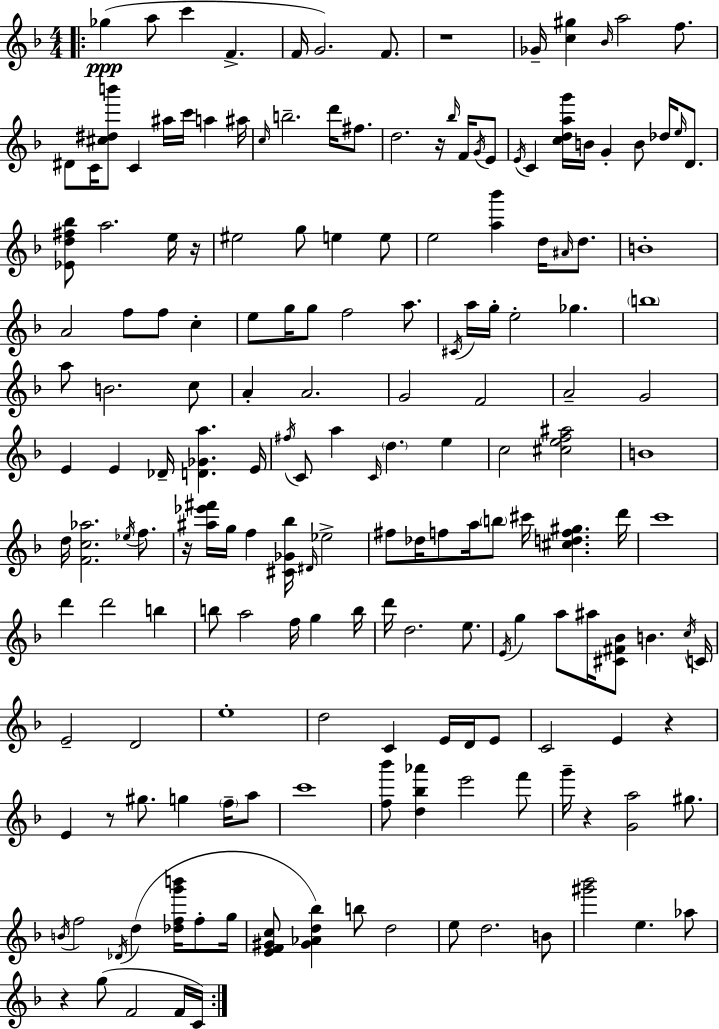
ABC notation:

X:1
T:
M:4/4
L:1/8
K:Dm
|: (!ppp!_g2 a c'2 !accent!F3 | F/2 G6) F3/2 | z8 | !tenuto!_G/2 [c^g]2 {B/2} a4 f3/2 |
^D C/2 [^c^d=b'] =C2 ^a/2 =c'/2 =a2 ^a/2 | {c/2} !tenuto!=b6 d'/2 ^f3/2 | d6 z/2 {b/2} F/2 {/G/2} E | {/E/2} C2 [cdag']/2 =B/2 .G2 =B _d/2 {e/2} =D3/2 |
[_Ed^fb] a6 =e/2 z/2 | ^e4 g =e2 =e | e4 [ab']2 d/2 {^A/2} d3/2 | .=B8 |
A4 f f .c2 | e g/2 g f4 a3/2 | {/^C/2} a/2 .g/2 .e4 _g3 | =b8 |
a =B6 c | .A2 A6 | G4 F4 | !tenuto!A4 G4 |
E2 E2 !tenuto!_D/2 [=D_Ga]3 E/2 | {/^f/2} C a2 {C/2} d3 e2 | c4 [^cef^a]4 | =B8 |
d/2 [Fc_a]6 {/_e/2} f3/2 | z/2 [^a_e'^f']/2 g/2 =f2 [^C_Gb]/2 {^D/2} !accent!_e4 | ^f _d/2 =f a/2 =b ^c'/2 [^c=d=f^g]3 =d'/2 | c'8 |
d'2 d'4 =b2 | =b a4 f/2 g2 =b/2 | d'/2 d6 e3/2 | {/E/2} g2 a ^a/2 [^C^FB] =B3 {/=c/2} =C/2 |
!tenuto!E4 D4 | .e8 | d4 C2 E/2 D/2 E | C4 E2 z2 |
E2 z ^g3/2 =g2 !tenuto!f/2 a | c'8 | [fb'] [db_a']2 e'4 f' | !tenuto!g'/2 z2 [Ga]4 ^g3/2 |
{/=B/2} f4 {/_D/2} (=d2 [_dfg'=b']/2 .f g/2 | [EF^Gc] [^G_Adb]2) =b d4 | e d6 =B | [^g'b']4 e3 _a |
z2 (g F4 F/2 C/2) :|